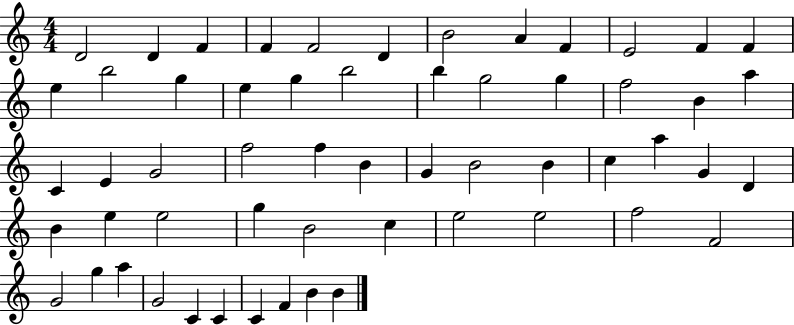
{
  \clef treble
  \numericTimeSignature
  \time 4/4
  \key c \major
  d'2 d'4 f'4 | f'4 f'2 d'4 | b'2 a'4 f'4 | e'2 f'4 f'4 | \break e''4 b''2 g''4 | e''4 g''4 b''2 | b''4 g''2 g''4 | f''2 b'4 a''4 | \break c'4 e'4 g'2 | f''2 f''4 b'4 | g'4 b'2 b'4 | c''4 a''4 g'4 d'4 | \break b'4 e''4 e''2 | g''4 b'2 c''4 | e''2 e''2 | f''2 f'2 | \break g'2 g''4 a''4 | g'2 c'4 c'4 | c'4 f'4 b'4 b'4 | \bar "|."
}